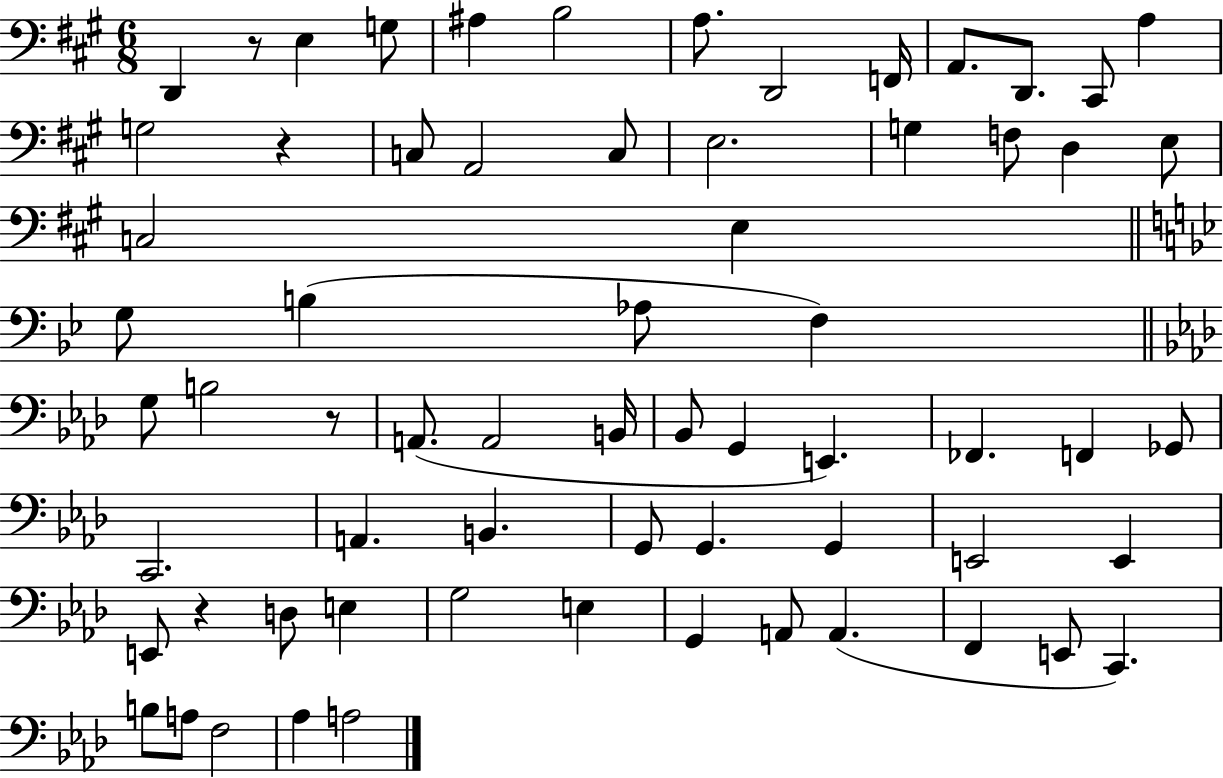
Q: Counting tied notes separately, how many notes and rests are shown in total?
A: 66